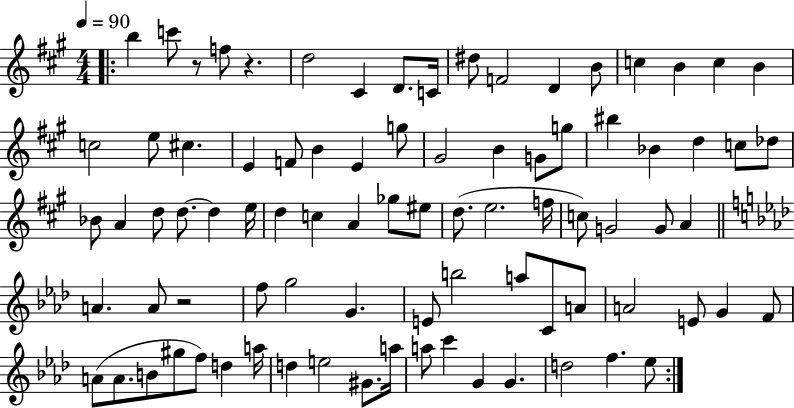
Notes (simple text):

B5/q C6/e R/e F5/e R/q. D5/h C#4/q D4/e. C4/s D#5/e F4/h D4/q B4/e C5/q B4/q C5/q B4/q C5/h E5/e C#5/q. E4/q F4/e B4/q E4/q G5/e G#4/h B4/q G4/e G5/e B#5/q Bb4/q D5/q C5/e Db5/e Bb4/e A4/q D5/e D5/e. D5/q E5/s D5/q C5/q A4/q Gb5/e E#5/e D5/e. E5/h. F5/s C5/e G4/h G4/e A4/q A4/q. A4/e R/h F5/e G5/h G4/q. E4/e B5/h A5/e C4/e A4/e A4/h E4/e G4/q F4/e A4/e A4/e. B4/e G#5/e F5/e D5/q A5/s D5/q E5/h G#4/e. A5/s A5/e C6/q G4/q G4/q. D5/h F5/q. Eb5/e